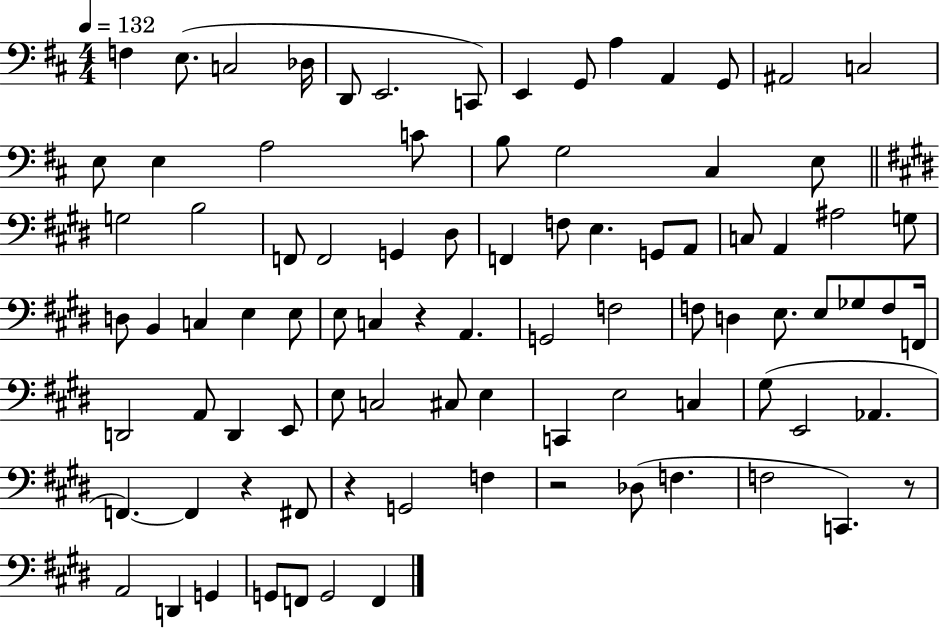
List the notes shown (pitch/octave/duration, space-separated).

F3/q E3/e. C3/h Db3/s D2/e E2/h. C2/e E2/q G2/e A3/q A2/q G2/e A#2/h C3/h E3/e E3/q A3/h C4/e B3/e G3/h C#3/q E3/e G3/h B3/h F2/e F2/h G2/q D#3/e F2/q F3/e E3/q. G2/e A2/e C3/e A2/q A#3/h G3/e D3/e B2/q C3/q E3/q E3/e E3/e C3/q R/q A2/q. G2/h F3/h F3/e D3/q E3/e. E3/e Gb3/e F3/e F2/s D2/h A2/e D2/q E2/e E3/e C3/h C#3/e E3/q C2/q E3/h C3/q G#3/e E2/h Ab2/q. F2/q. F2/q R/q F#2/e R/q G2/h F3/q R/h Db3/e F3/q. F3/h C2/q. R/e A2/h D2/q G2/q G2/e F2/e G2/h F2/q